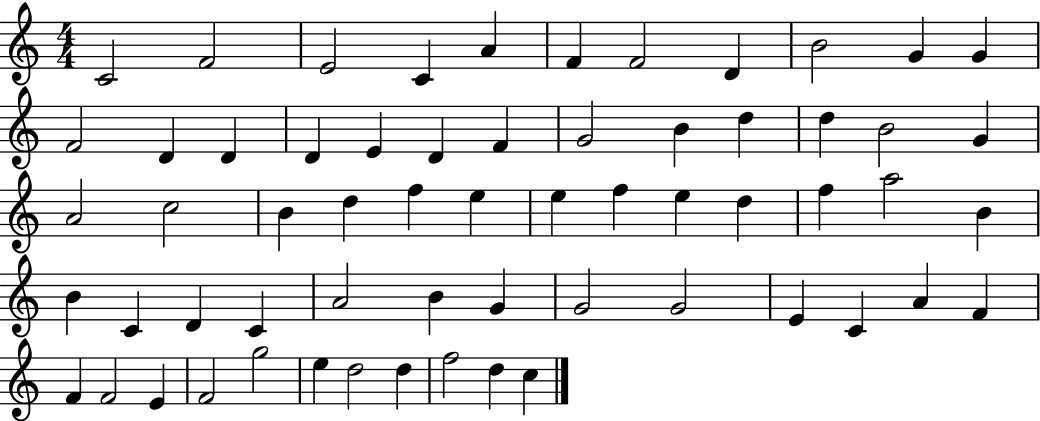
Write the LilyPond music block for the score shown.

{
  \clef treble
  \numericTimeSignature
  \time 4/4
  \key c \major
  c'2 f'2 | e'2 c'4 a'4 | f'4 f'2 d'4 | b'2 g'4 g'4 | \break f'2 d'4 d'4 | d'4 e'4 d'4 f'4 | g'2 b'4 d''4 | d''4 b'2 g'4 | \break a'2 c''2 | b'4 d''4 f''4 e''4 | e''4 f''4 e''4 d''4 | f''4 a''2 b'4 | \break b'4 c'4 d'4 c'4 | a'2 b'4 g'4 | g'2 g'2 | e'4 c'4 a'4 f'4 | \break f'4 f'2 e'4 | f'2 g''2 | e''4 d''2 d''4 | f''2 d''4 c''4 | \break \bar "|."
}